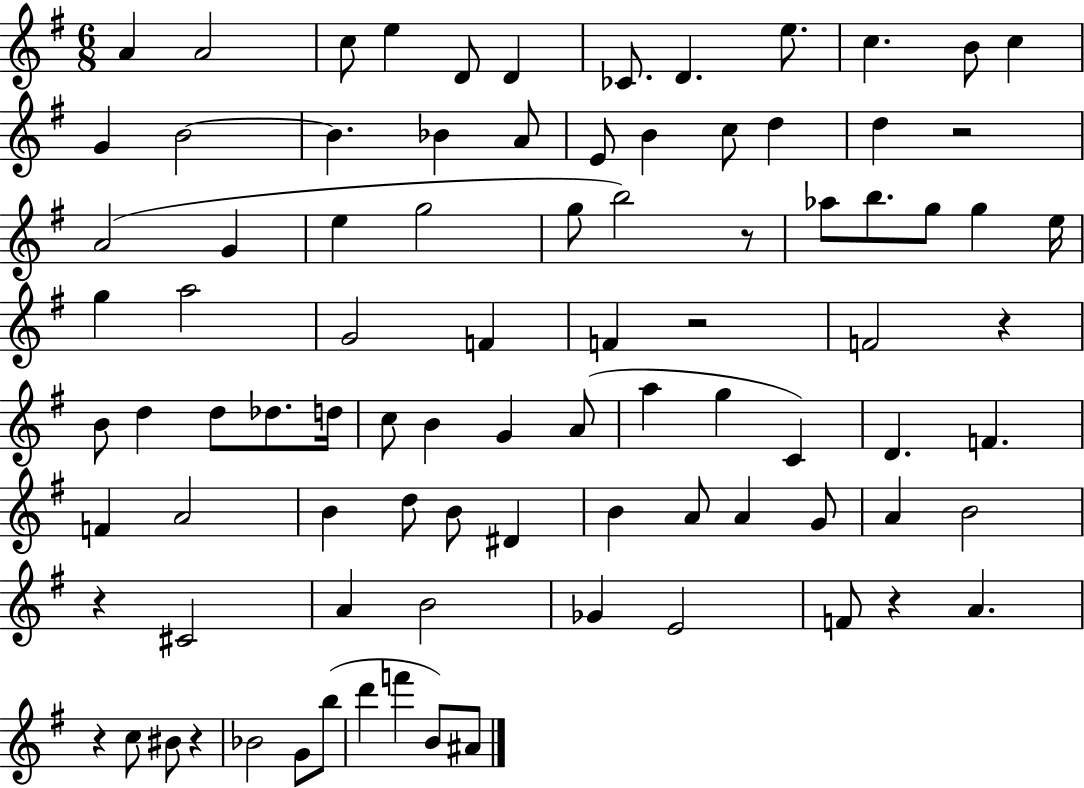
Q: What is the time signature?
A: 6/8